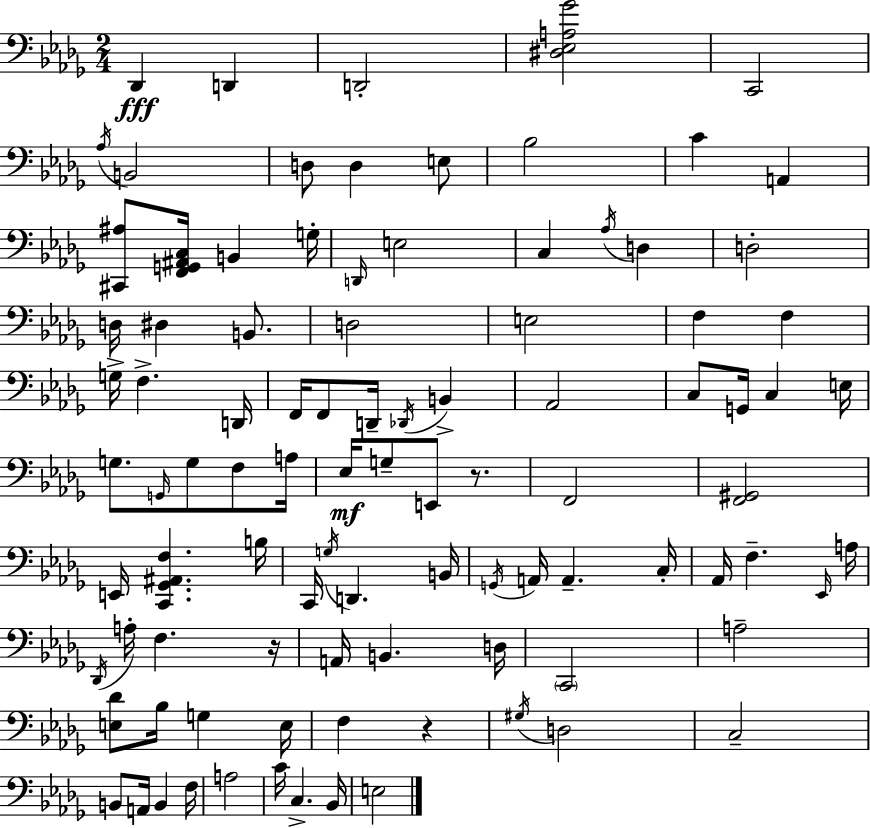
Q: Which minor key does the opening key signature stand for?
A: Bb minor